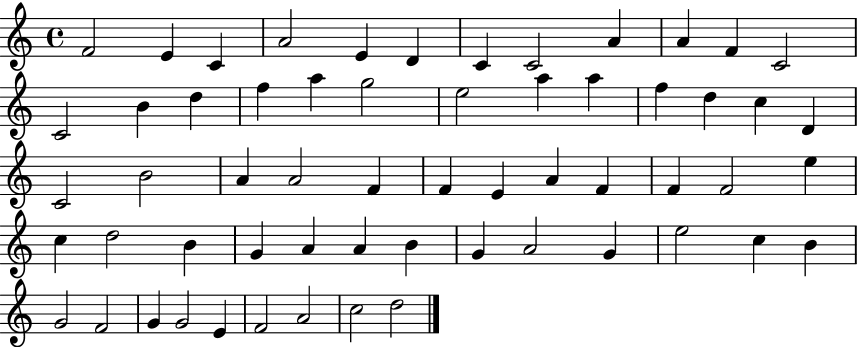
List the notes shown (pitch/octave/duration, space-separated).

F4/h E4/q C4/q A4/h E4/q D4/q C4/q C4/h A4/q A4/q F4/q C4/h C4/h B4/q D5/q F5/q A5/q G5/h E5/h A5/q A5/q F5/q D5/q C5/q D4/q C4/h B4/h A4/q A4/h F4/q F4/q E4/q A4/q F4/q F4/q F4/h E5/q C5/q D5/h B4/q G4/q A4/q A4/q B4/q G4/q A4/h G4/q E5/h C5/q B4/q G4/h F4/h G4/q G4/h E4/q F4/h A4/h C5/h D5/h